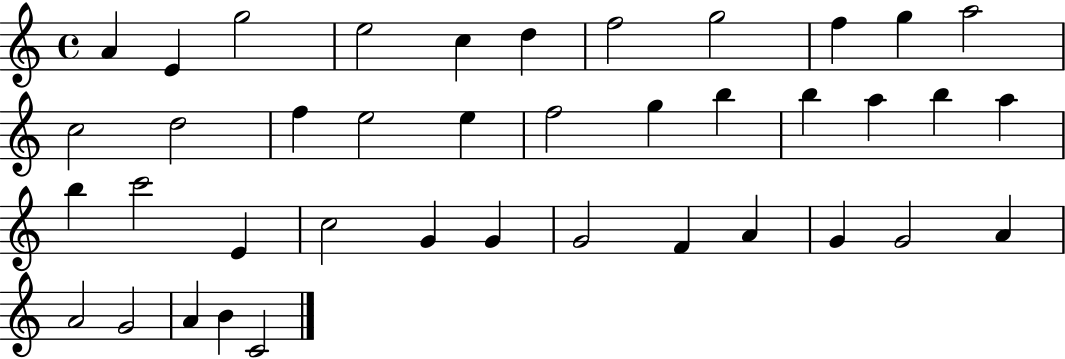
A4/q E4/q G5/h E5/h C5/q D5/q F5/h G5/h F5/q G5/q A5/h C5/h D5/h F5/q E5/h E5/q F5/h G5/q B5/q B5/q A5/q B5/q A5/q B5/q C6/h E4/q C5/h G4/q G4/q G4/h F4/q A4/q G4/q G4/h A4/q A4/h G4/h A4/q B4/q C4/h